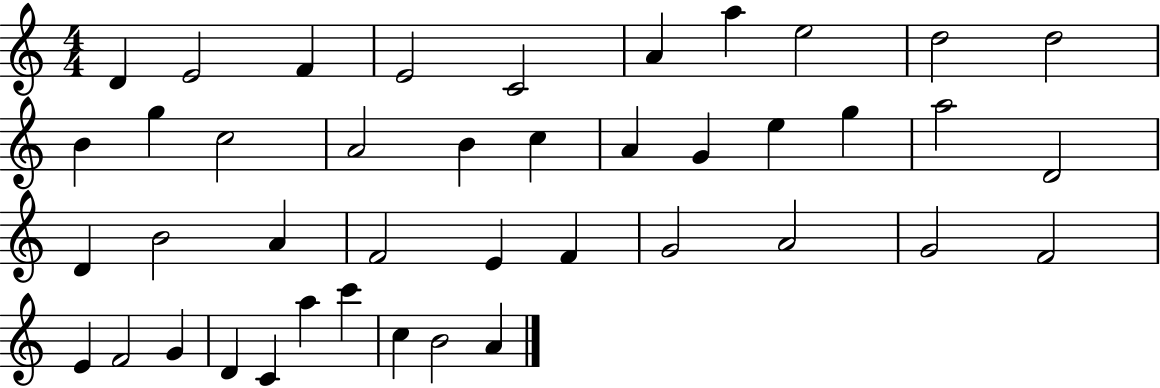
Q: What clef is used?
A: treble